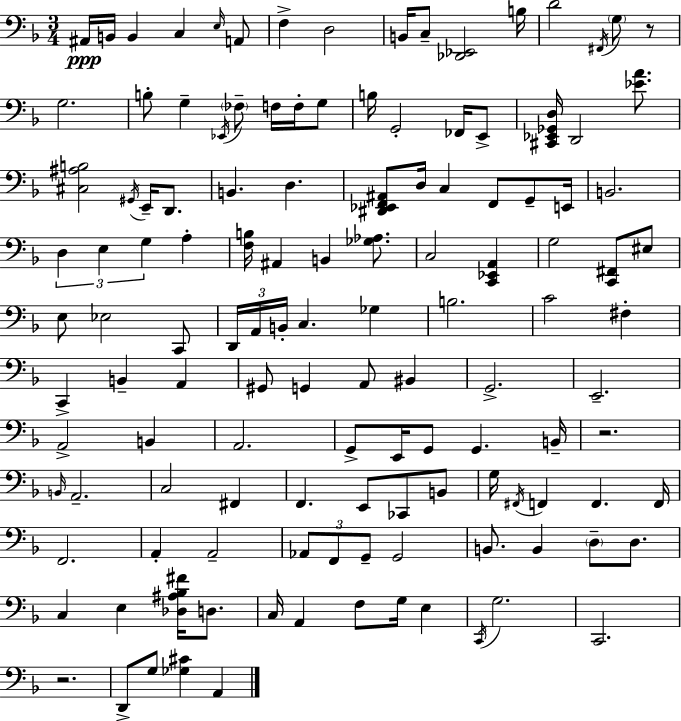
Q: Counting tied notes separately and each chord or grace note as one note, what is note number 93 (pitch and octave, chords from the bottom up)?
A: G3